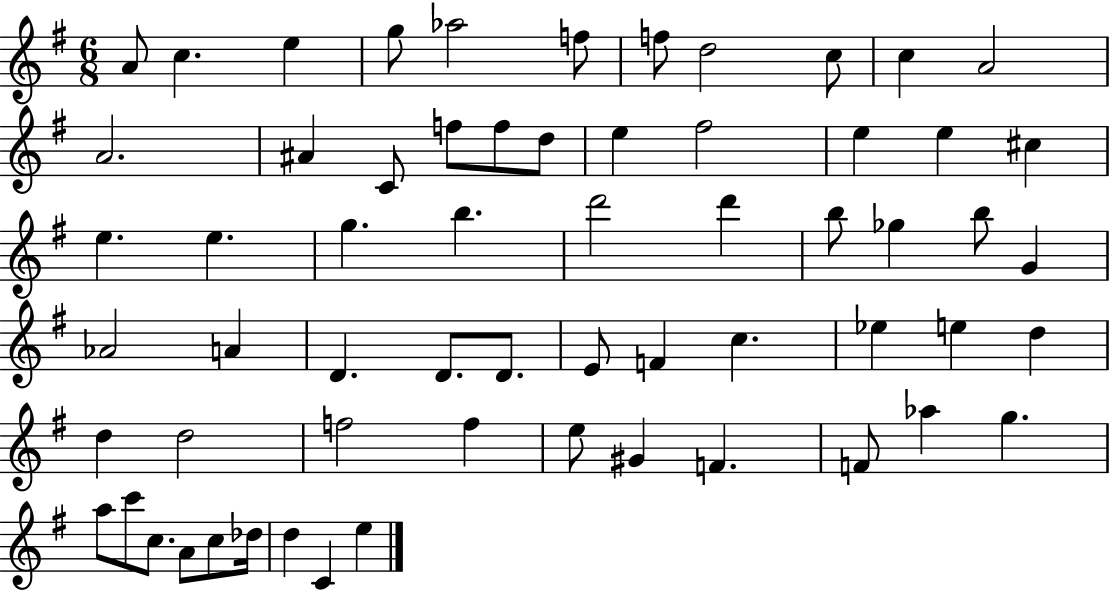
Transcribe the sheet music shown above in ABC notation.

X:1
T:
M:6/8
L:1/8
K:G
A c3 e2 | g _a4 =f | =f d4 c | c2 A4 |
A6 | ^A2 C =f =f d | e2 f4 | e2 e2 ^c2 |
e3 e3 | g3 b3 | d'4 d'2 | b _g2 b =G2 |
_A4 =A2 | D3 D3/2 D3/2 | E =F2 c3 | _e2 =e2 d2 |
d2 d4 | =f4 =f2 | e ^G2 =F3 | =F _a2 g3 |
a c' c3/2 A c _d/2 | d2 C2 e2 |]